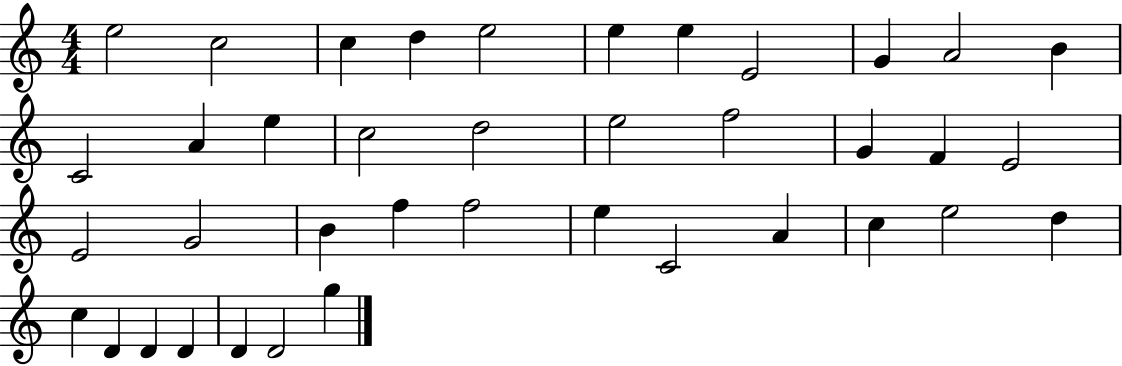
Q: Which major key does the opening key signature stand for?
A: C major